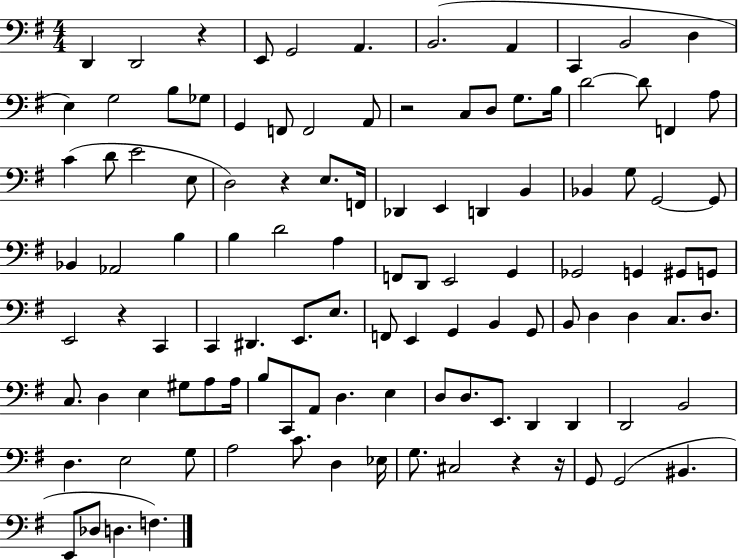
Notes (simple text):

D2/q D2/h R/q E2/e G2/h A2/q. B2/h. A2/q C2/q B2/h D3/q E3/q G3/h B3/e Gb3/e G2/q F2/e F2/h A2/e R/h C3/e D3/e G3/e. B3/s D4/h D4/e F2/q A3/e C4/q D4/e E4/h E3/e D3/h R/q E3/e. F2/s Db2/q E2/q D2/q B2/q Bb2/q G3/e G2/h G2/e Bb2/q Ab2/h B3/q B3/q D4/h A3/q F2/e D2/e E2/h G2/q Gb2/h G2/q G#2/e G2/e E2/h R/q C2/q C2/q D#2/q. E2/e. E3/e. F2/e E2/q G2/q B2/q G2/e B2/e D3/q D3/q C3/e. D3/e. C3/e. D3/q E3/q G#3/e A3/e A3/s B3/e C2/e A2/e D3/q. E3/q D3/e D3/e. E2/e. D2/q D2/q D2/h B2/h D3/q. E3/h G3/e A3/h C4/e. D3/q Eb3/s G3/e. C#3/h R/q R/s G2/e G2/h B#2/q. E2/e Db3/e D3/q. F3/q.